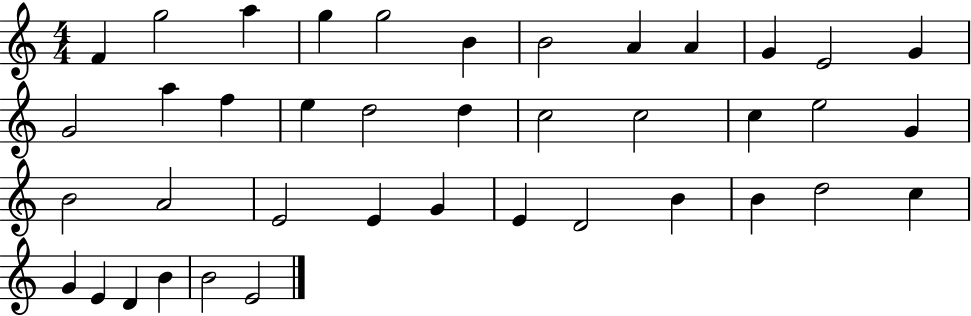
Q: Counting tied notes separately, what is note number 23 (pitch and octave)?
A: G4